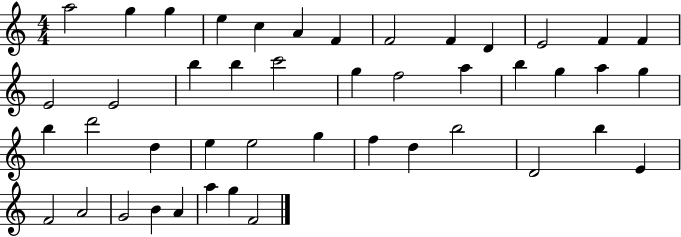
{
  \clef treble
  \numericTimeSignature
  \time 4/4
  \key c \major
  a''2 g''4 g''4 | e''4 c''4 a'4 f'4 | f'2 f'4 d'4 | e'2 f'4 f'4 | \break e'2 e'2 | b''4 b''4 c'''2 | g''4 f''2 a''4 | b''4 g''4 a''4 g''4 | \break b''4 d'''2 d''4 | e''4 e''2 g''4 | f''4 d''4 b''2 | d'2 b''4 e'4 | \break f'2 a'2 | g'2 b'4 a'4 | a''4 g''4 f'2 | \bar "|."
}